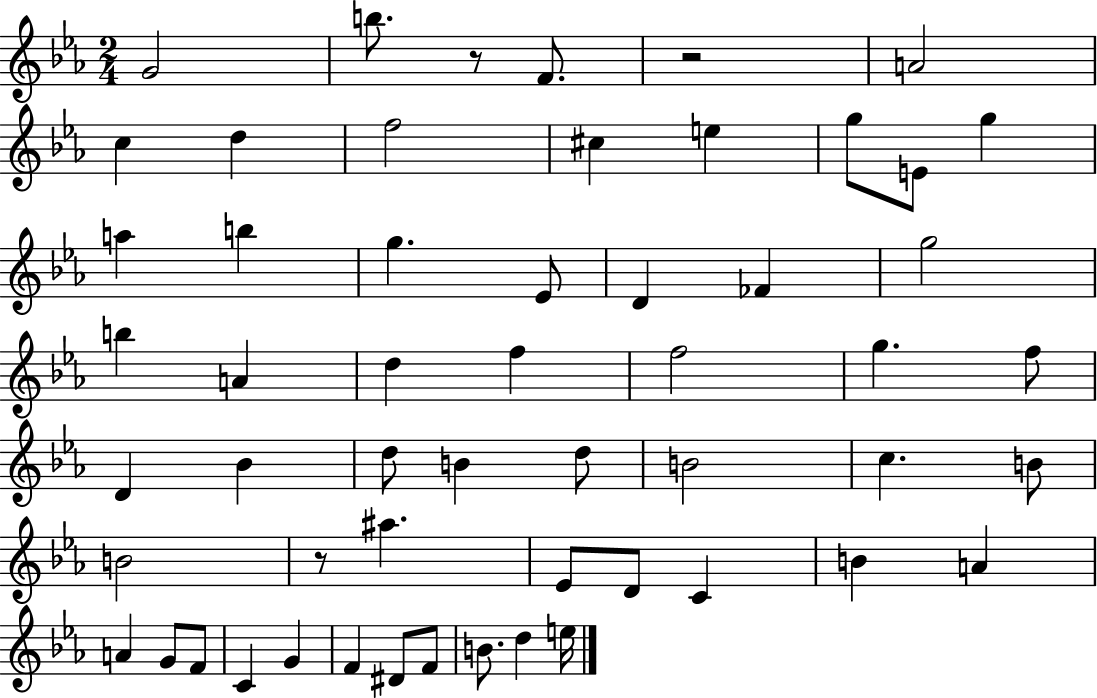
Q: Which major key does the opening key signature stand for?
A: Eb major